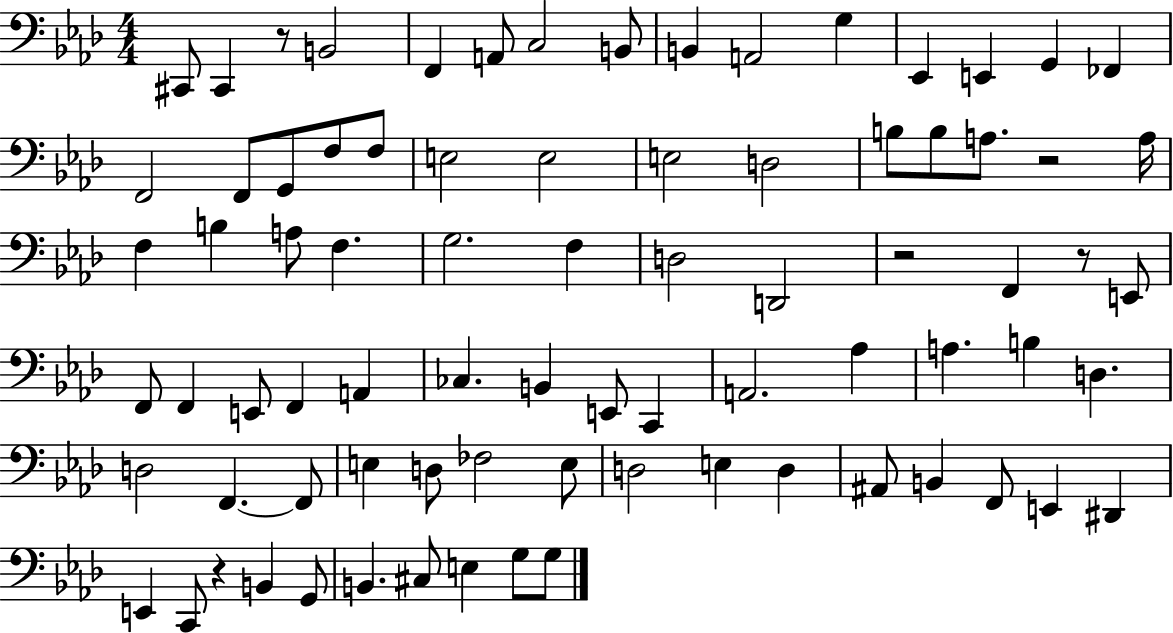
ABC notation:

X:1
T:
M:4/4
L:1/8
K:Ab clef=bass
^C,, ^C,,2 z =B,,4 | F,,2 =A,, C,4 =B,, | =B,,2 =A,,4 G,2 | E,,2 =E,,2 G,,2 _F,,2 |
F,,4 F,, G,, F, F, | =E,4 =E,4 | =E,4 =D,4 | =B, =B, =A,3/2 z4 =A,/2 |
F,2 =B,2 =A, F,3 | G,6 F,2 | =D,4 =D,,4 | z4 F,,2 z =E,, |
F,, F,,2 =E,, F,,2 =A,,2 | _C,3 =B,,2 =E,, =C,,2 | =A,,6 _A,2 | =A,3 =B,2 =D,3 |
=D,4 F,,3- F,, | =E,2 =D, _F,4 =E, | =D,4 =E,2 =D,2 | ^A,, =B,,2 F,, =E,,2 ^D,,2 |
=E,,2 C,, z2 =B,,2 G,, | =B,,3 ^C, =E,2 G, G, |]